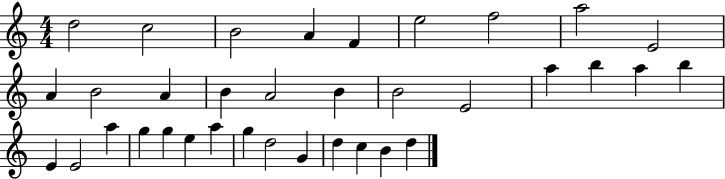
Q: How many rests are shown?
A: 0